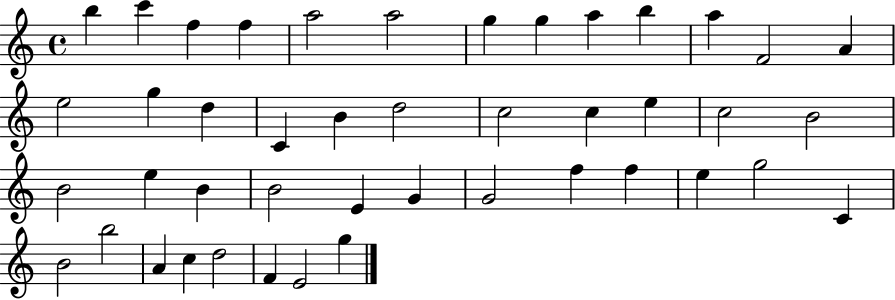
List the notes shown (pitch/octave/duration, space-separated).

B5/q C6/q F5/q F5/q A5/h A5/h G5/q G5/q A5/q B5/q A5/q F4/h A4/q E5/h G5/q D5/q C4/q B4/q D5/h C5/h C5/q E5/q C5/h B4/h B4/h E5/q B4/q B4/h E4/q G4/q G4/h F5/q F5/q E5/q G5/h C4/q B4/h B5/h A4/q C5/q D5/h F4/q E4/h G5/q